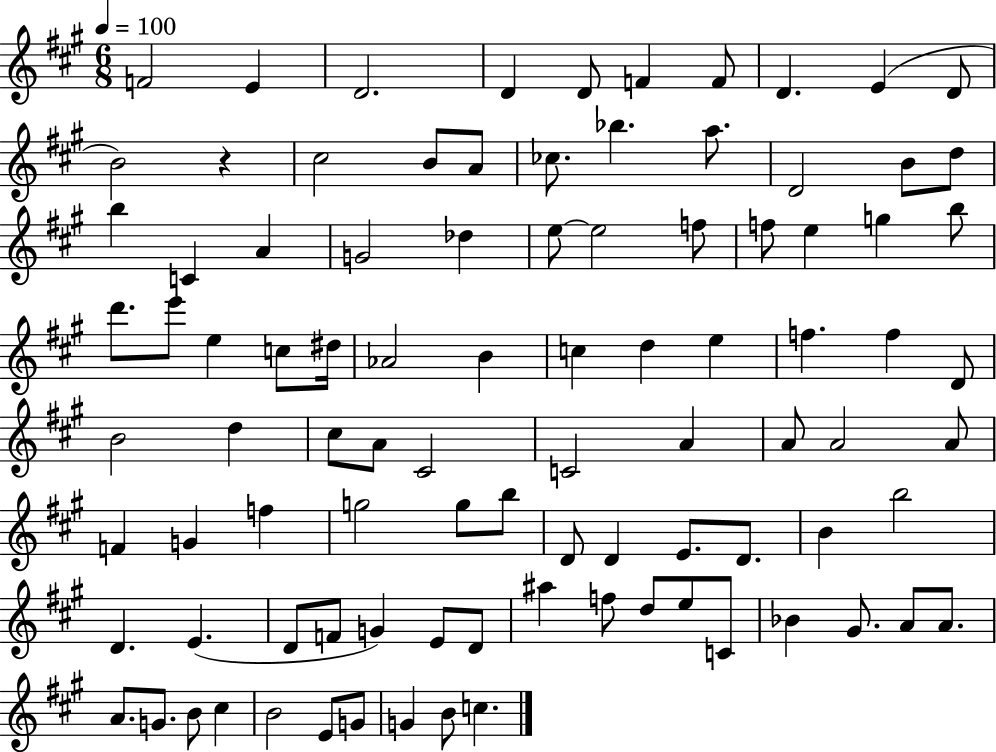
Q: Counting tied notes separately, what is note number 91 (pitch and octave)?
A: G4